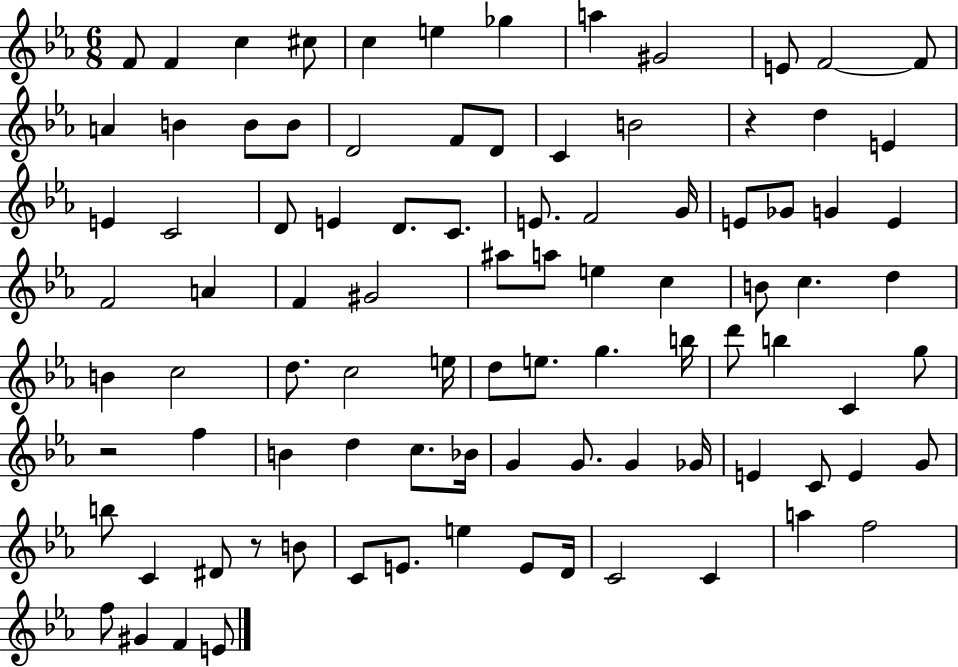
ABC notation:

X:1
T:
M:6/8
L:1/8
K:Eb
F F2 c2 ^c | c2 =e2 _g2 | =a2 ^G4 | =E F4- F |
=A2 =B2 =B =B | D4 F D | C2 =B4 | z2 d2 =E2 |
=E2 C4 | D =E2 D3/2 C3/2 | =E3/2 F4 G/2 | =E _G =G2 =E2 |
F4 =A2 | F2 ^G4 | ^a =a =e2 c2 | =B c3 d2 |
=B2 c4 | d3/2 c4 =e/2 | d =e3/2 g3 =b/2 | d' =b2 C2 g |
z4 f2 | =B2 d2 c3/2 _B/2 | G2 G3/2 G2 _G/2 | =E2 C =E2 G |
=b C2 ^D z =B | C =E3/2 =e2 =E D/2 | C4 C2 | =a2 f4 |
f ^G2 F2 =E |]